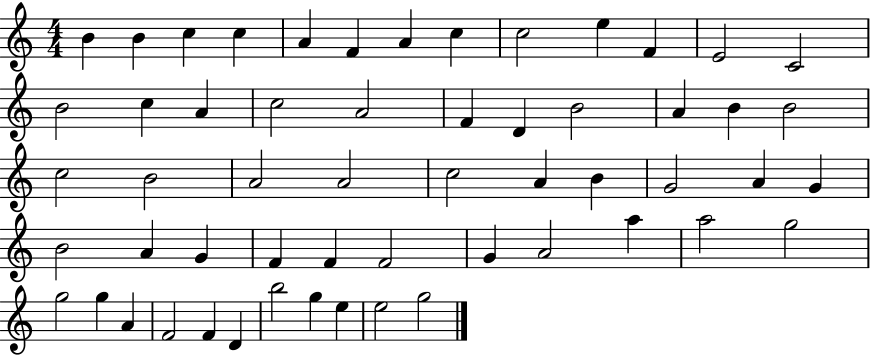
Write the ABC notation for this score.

X:1
T:
M:4/4
L:1/8
K:C
B2 B2 c2 c2 | A2 F2 A2 c2 | c4 e2 F2 | E4 C4 |
B4 c2 A2 | c4 A4 | F2 D2 B4 | A2 B2 B4 |
c4 B4 | A4 A4 | c4 A2 B2 | G4 A2 G2 |
B4 A2 G2 | F2 F2 F4 | G2 A4 a2 | a4 g4 |
g4 g2 A2 | F4 F2 D2 | b4 g2 e2 | e4 g4 |]